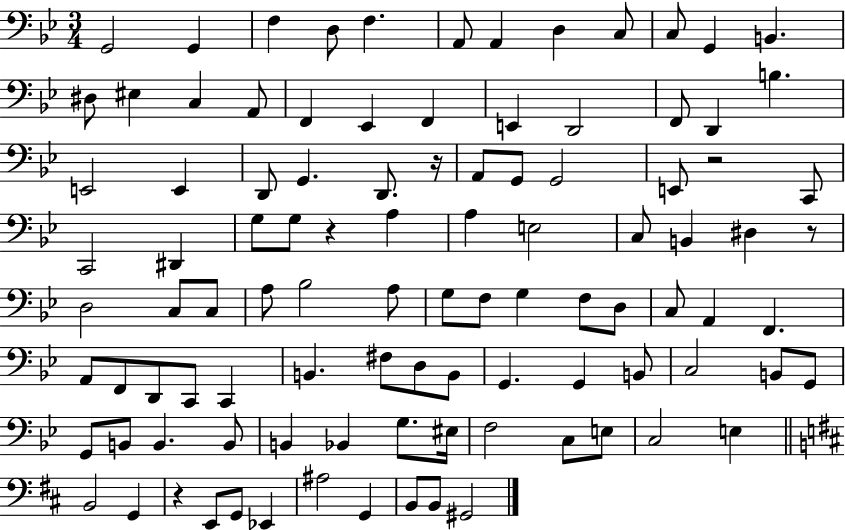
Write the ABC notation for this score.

X:1
T:
M:3/4
L:1/8
K:Bb clef=bass
G,,4 G,,2 | F,2 D, F,3 | A,, A,,2 D,2 C, | C, G,,2 =B,,3 |
^D, ^E,2 C,2 A,, | F,,2 E,,2 F,,2 | =E,,2 D,,4 | F,, D,,2 =B,3 |
=E,,4 =E,,2 | D,, G,,3 D,,3/2 z/2 | A,, G,, G,,4 | =E,, z4 C,, |
C,,4 ^D,,2 | G, G, z2 A,2 | A,2 =E,4 | C, =B,,2 ^D,2 z |
D,4 C, C, | A, B,4 A, | G, F, G,2 F, D, | C, A,,2 F,,3 |
A,, F,, D,, C,, C,,2 | =B,,3 ^F, D, =B,, | G,,3 G,,2 =B,, | C,4 =B,, G,, |
G,, =B,, =B,,3 =B,, | =B,,2 _B,,2 G,3/2 ^E,/2 | F,4 C, =E, | C,4 =E,2 ||
K:Bm clef=bass
B,,4 G,,2 | z2 E,, G,, _E,,2 | ^A,4 G,,2 | B,, B,, ^G,,4 |]